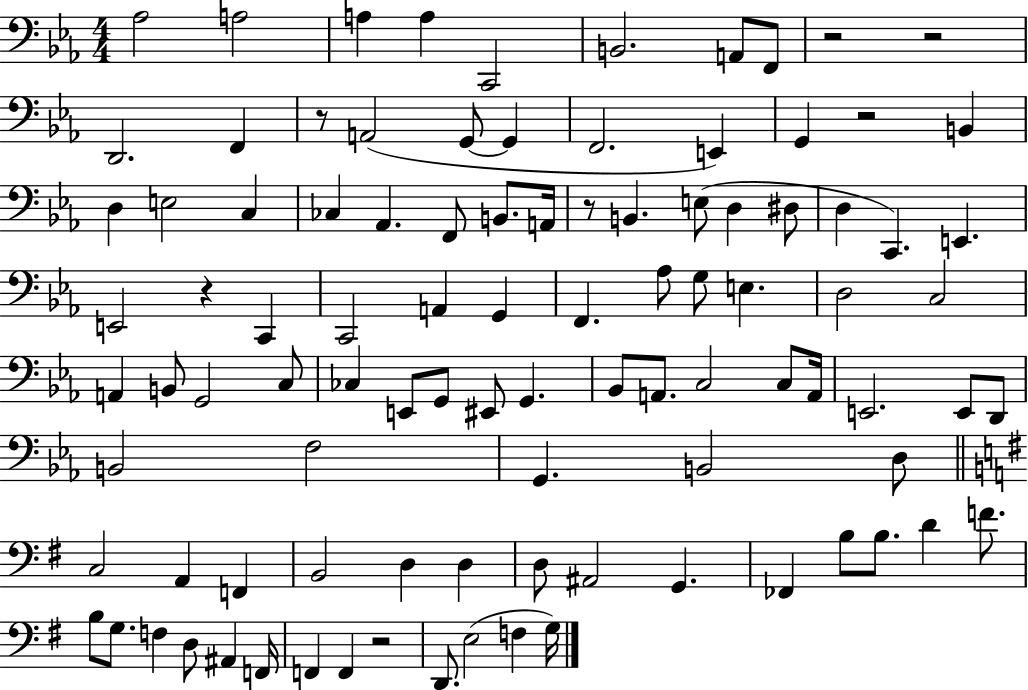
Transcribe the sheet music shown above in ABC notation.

X:1
T:
M:4/4
L:1/8
K:Eb clef=bass
A,4 =A,4 | =A,2 =A,2 C,,4 | =B,,6 =A,, F,, | z4 z4 |
D,,6 F,,2 | z (=A,,4 G,,- G,,2 | F,,6 =E,,2) | G,,2 z4 =B,,2 |
D,2 =E,4 C,2 | _C,2 A,,3 F,, =B,,3/2 =A,,/2 | z =B,,3 (=E, D,2 ^D, | D,2 C,,3) =E,,3 |
=E,,4 z2 C,,2 | C,,4 =A,,2 G,,2 | F,,3 A, G, =E,3 | D,4 C,4 |
=A,,2 =B,, G,,4 C, | _C,2 =E,, G,, ^E,, G,,3 | B,, =A,,3/2 C,4 C, =A,,/2 | =E,,6 =E,, D,, |
=B,,4 F,4 | G,,3 =B,,4 D, ||
K:Em clef=bass
C,4 A,,2 =F,,2 | B,,4 D,2 D,2 | D, ^A,,4 G,,3 | _F,,2 B, B,3/2 D2 =F3/2 |
B, G,3/2 =F,2 D, ^A,,2 =F,,/2 | =F,,2 =F,,2 z4 | D,,3/2 (E,4 =F,2 G,/2) |]